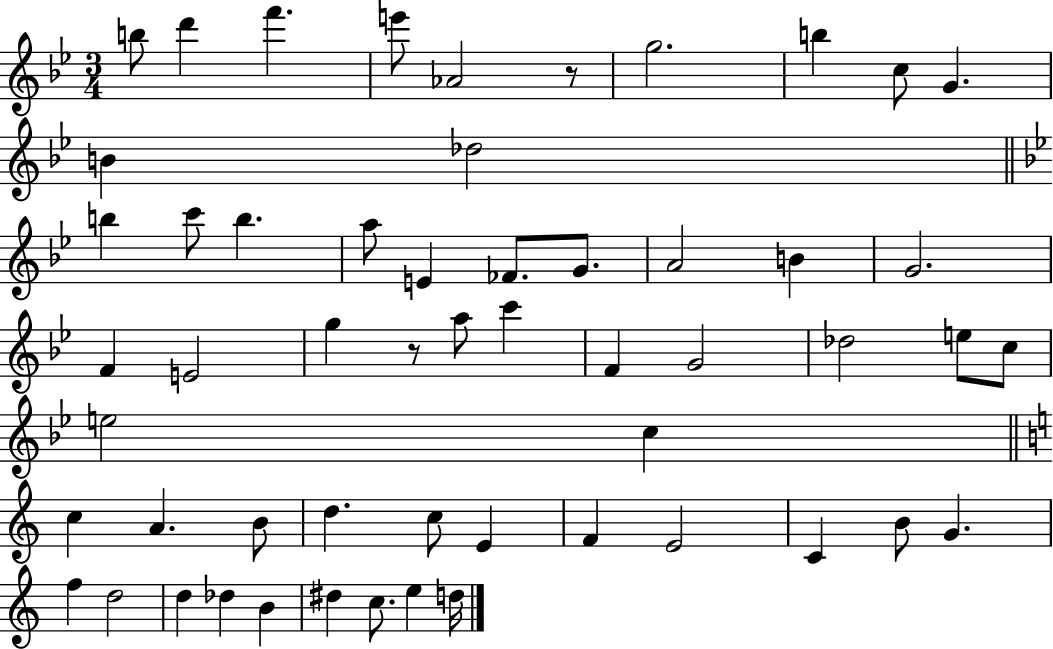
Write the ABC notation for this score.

X:1
T:
M:3/4
L:1/8
K:Bb
=b d'2 f'3 | =e' _A4 z | g6 | =b2 c G3 |
=B2 _d4 ||
K:Bb
=b2 c' =b3 | a =E2 _F3/2 G3/2 | A4 =B2 | G6 |
F2 =E4 | g2 z a c'2 | F2 G4 | _d4 =e c |
=e4 c2 ||
K:Am
c2 A3 B | d3 c E2 | F2 E4 | C2 B G3 |
f2 d4 | d2 _d2 B2 | ^d2 c3/2 e2 =d/2 |]